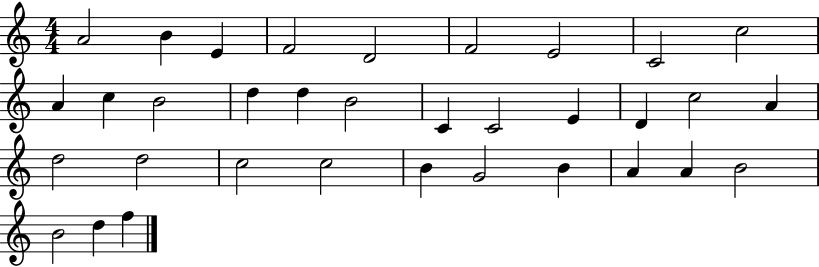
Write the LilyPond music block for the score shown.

{
  \clef treble
  \numericTimeSignature
  \time 4/4
  \key c \major
  a'2 b'4 e'4 | f'2 d'2 | f'2 e'2 | c'2 c''2 | \break a'4 c''4 b'2 | d''4 d''4 b'2 | c'4 c'2 e'4 | d'4 c''2 a'4 | \break d''2 d''2 | c''2 c''2 | b'4 g'2 b'4 | a'4 a'4 b'2 | \break b'2 d''4 f''4 | \bar "|."
}